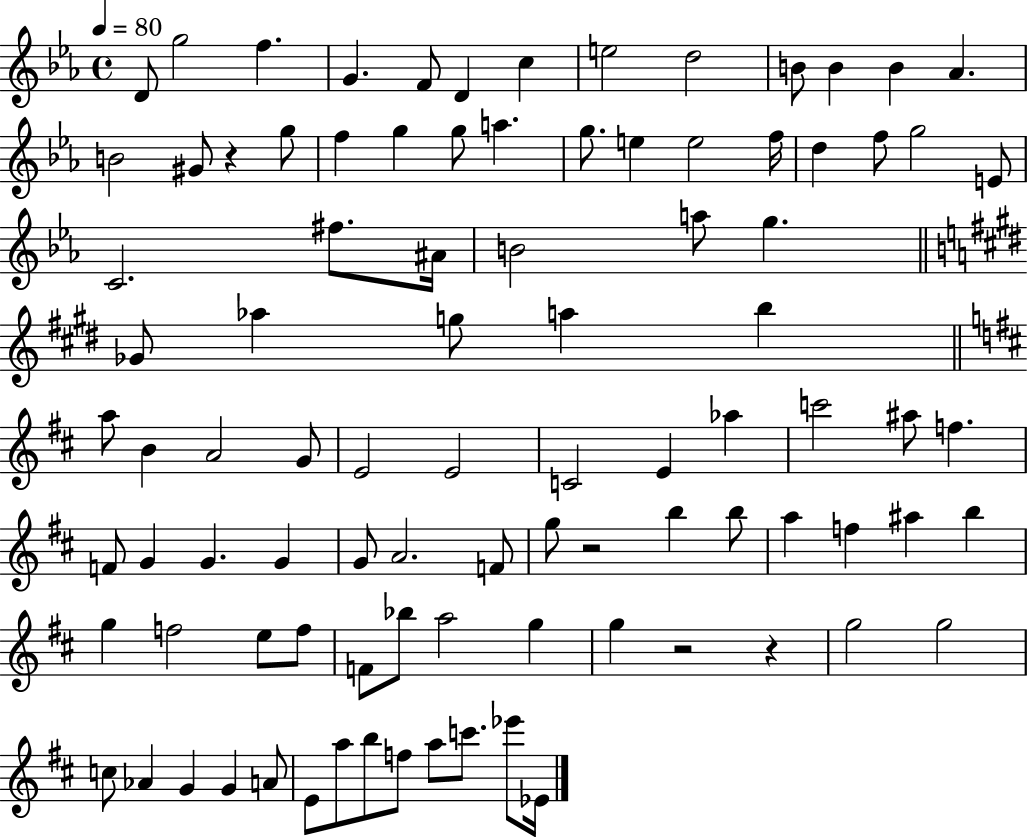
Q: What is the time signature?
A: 4/4